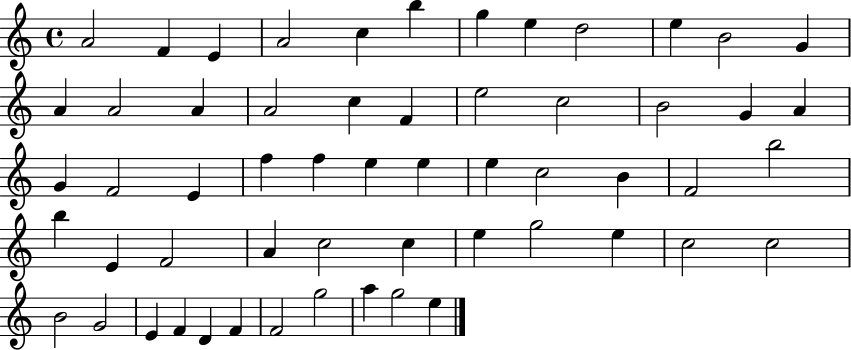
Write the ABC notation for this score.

X:1
T:
M:C
L:1/8
K:C
A4 F2 E2 | A4 c2 b2 | g2 e2 d4 | e2 B4 G2 |
A2 A4 A2 | A4 c2 F2 | e4 c4 | B4 G2 A2 |
G2 F4 E2 | f2 f2 e2 e2 | e2 c4 B2 | F4 b4 |
b2 E2 F4 | A2 c4 c2 | e2 g4 e2 | c4 c4 |
B4 G4 | E2 F2 D2 F2 | F4 g4 | a2 g4 e2 |]